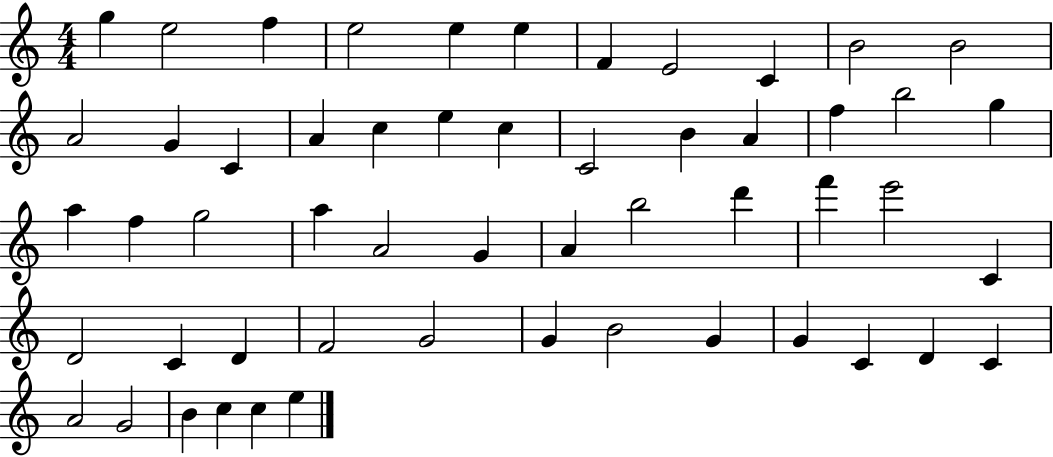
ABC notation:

X:1
T:
M:4/4
L:1/8
K:C
g2 e4 f2 | e4 e2 e2 | F2 E4 C2 | B4 B4 |
A4 G2 C2 | A2 c2 e2 c2 | C4 B2 A2 | f2 b4 g2 |
a2 f2 g4 | a2 A4 G2 | A2 b4 d'2 | f'2 e'4 C2 |
D4 C2 D2 | F4 G4 | G2 B4 G2 | G2 C2 D2 C2 |
A4 G4 | B2 c2 c2 e2 |]